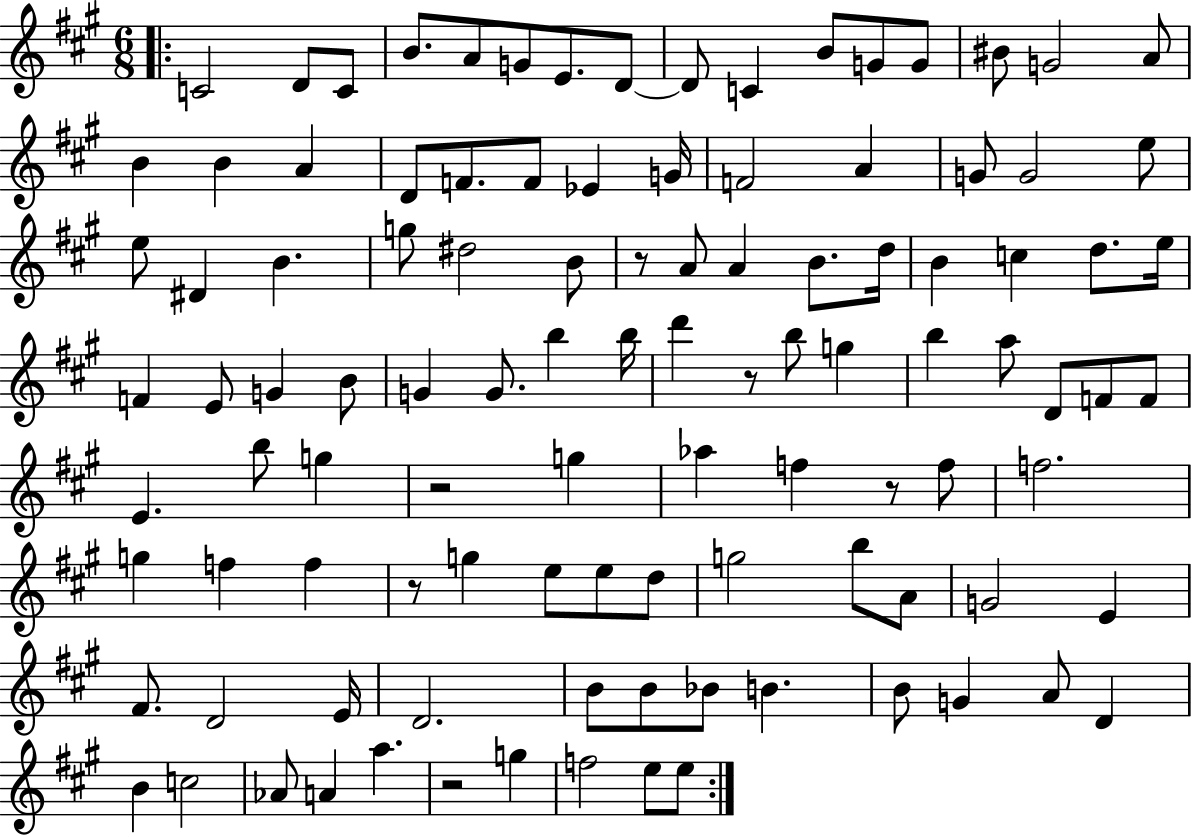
{
  \clef treble
  \numericTimeSignature
  \time 6/8
  \key a \major
  \repeat volta 2 { \bar ".|:" c'2 d'8 c'8 | b'8. a'8 g'8 e'8. d'8~ | d'8 c'4 b'8 g'8 g'8 | bis'8 g'2 a'8 | \break b'4 b'4 a'4 | d'8 f'8. f'8 ees'4 g'16 | f'2 a'4 | g'8 g'2 e''8 | \break e''8 dis'4 b'4. | g''8 dis''2 b'8 | r8 a'8 a'4 b'8. d''16 | b'4 c''4 d''8. e''16 | \break f'4 e'8 g'4 b'8 | g'4 g'8. b''4 b''16 | d'''4 r8 b''8 g''4 | b''4 a''8 d'8 f'8 f'8 | \break e'4. b''8 g''4 | r2 g''4 | aes''4 f''4 r8 f''8 | f''2. | \break g''4 f''4 f''4 | r8 g''4 e''8 e''8 d''8 | g''2 b''8 a'8 | g'2 e'4 | \break fis'8. d'2 e'16 | d'2. | b'8 b'8 bes'8 b'4. | b'8 g'4 a'8 d'4 | \break b'4 c''2 | aes'8 a'4 a''4. | r2 g''4 | f''2 e''8 e''8 | \break }
}